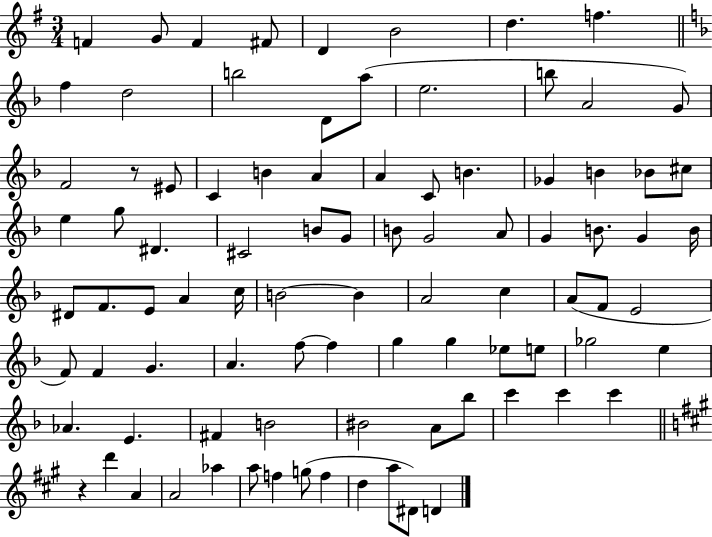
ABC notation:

X:1
T:
M:3/4
L:1/8
K:G
=F2 G =F2 ^F | D2 B4 | d3 =f3 ||
K:F
f2 d4 | =b4 D (a | e6 | =b A4 G) |
F4 z ^E | C2 =B2 A2 | A2 C =B3 | _G2 =B2 _B ^c |
e2 g ^D3 | ^C4 =B G | =B G4 A | G2 =B3/2 G2 =B/2 |
^D F3/2 E A2 c/2 | =B4- =B2 | A4 c2 | (A F E4 |
F) F2 G3 | A3 f- f2 | g2 g2 _e =e | _g4 e2 |
_A3 E3 | ^F2 =B4 | ^B4 A _b | c'2 c'2 c'2 ||
K:A
z2 d'2 A2 | A4 _a2 | a =f2 (=g =f2 | d2 a ^D) =D2 |]